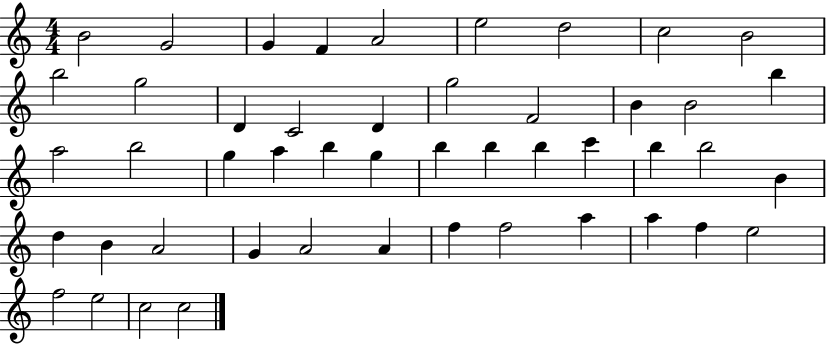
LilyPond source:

{
  \clef treble
  \numericTimeSignature
  \time 4/4
  \key c \major
  b'2 g'2 | g'4 f'4 a'2 | e''2 d''2 | c''2 b'2 | \break b''2 g''2 | d'4 c'2 d'4 | g''2 f'2 | b'4 b'2 b''4 | \break a''2 b''2 | g''4 a''4 b''4 g''4 | b''4 b''4 b''4 c'''4 | b''4 b''2 b'4 | \break d''4 b'4 a'2 | g'4 a'2 a'4 | f''4 f''2 a''4 | a''4 f''4 e''2 | \break f''2 e''2 | c''2 c''2 | \bar "|."
}